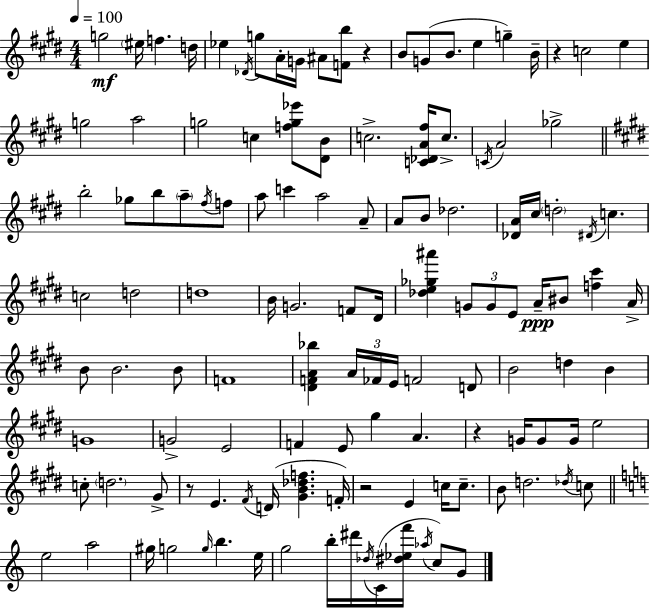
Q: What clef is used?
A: treble